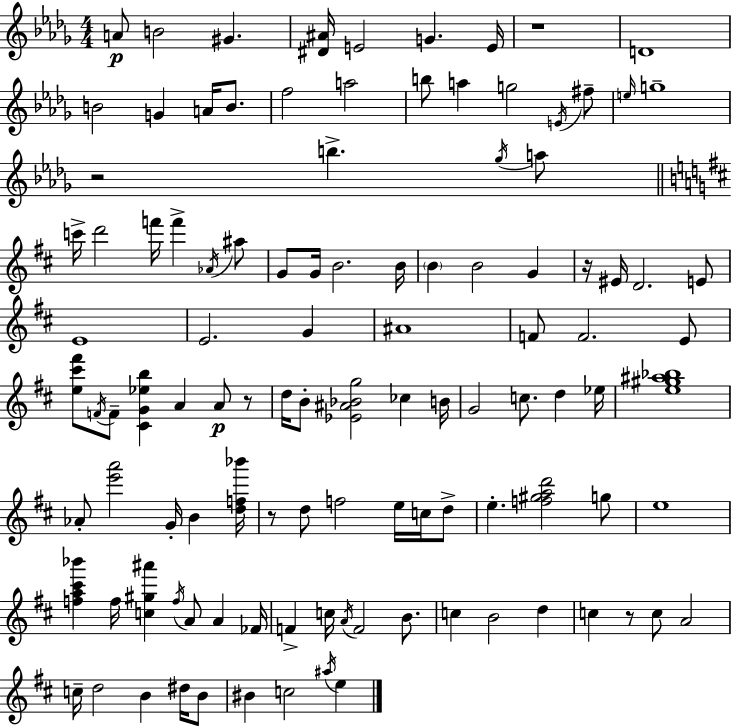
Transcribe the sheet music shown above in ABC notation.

X:1
T:
M:4/4
L:1/8
K:Bbm
!p!=A =B4 ^G3 | [^D^A]/2 =E4 =G3 =E/2 | z8 | =D8 |
=B4 =G2 =A/2 =B3/2 | f4 =a4 | =b =a2 =g4 {/=E/2} !tenuto!^f | {=e/2} !tenuto!=g8 |
z4 !accent!=b3 {/g/2} =a ||
K:D
!accent!=c'/2 d'4 =f'/2 !accent!=f'2 {/_A/2} ^a | G G/2 B6 B/2 | B2 B4 G2 | z/2 ^E/2 D6 =E |
E8 | E6 G2 | ^A8 | =F =F6 E |
[ec'f'] {/=F/2} !tenuto!=F [CG_eb]2 A2 !p!A z | d/2 .B [_E^A_Bg]4 _c2 =B/2 | G4 =c3/2 d2 _e/2 | [e^g^a_b]8 |
._A [e'=a']4 .G/2 B2 [d=f_b']/2 | z d =f4 e/2 =c/2 !accent!d | .e3 [=f^gad']4 =g | e8 |
[=fac'_b']2 =f/2 [=c^g^a']2 {/=f/2} =A =A2 _F/2 | !accent!=F2 =c/2 {/A/2} =F4 B3/2 | =c2 B4 d2 | =c2 z =c A4 |
!tenuto!=c/2 d4 B2 ^d/2 B | ^B2 =c4 {/^a/2} e2 |]